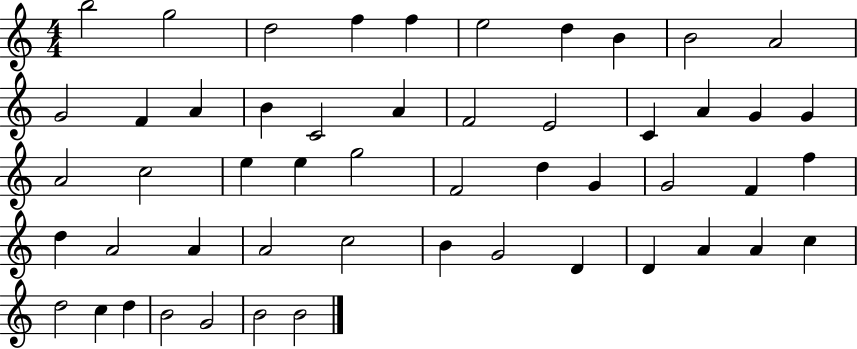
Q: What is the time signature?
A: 4/4